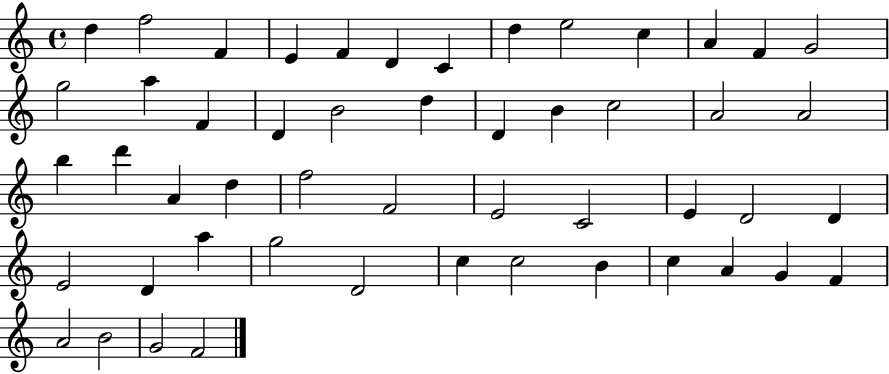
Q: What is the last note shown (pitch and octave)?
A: F4